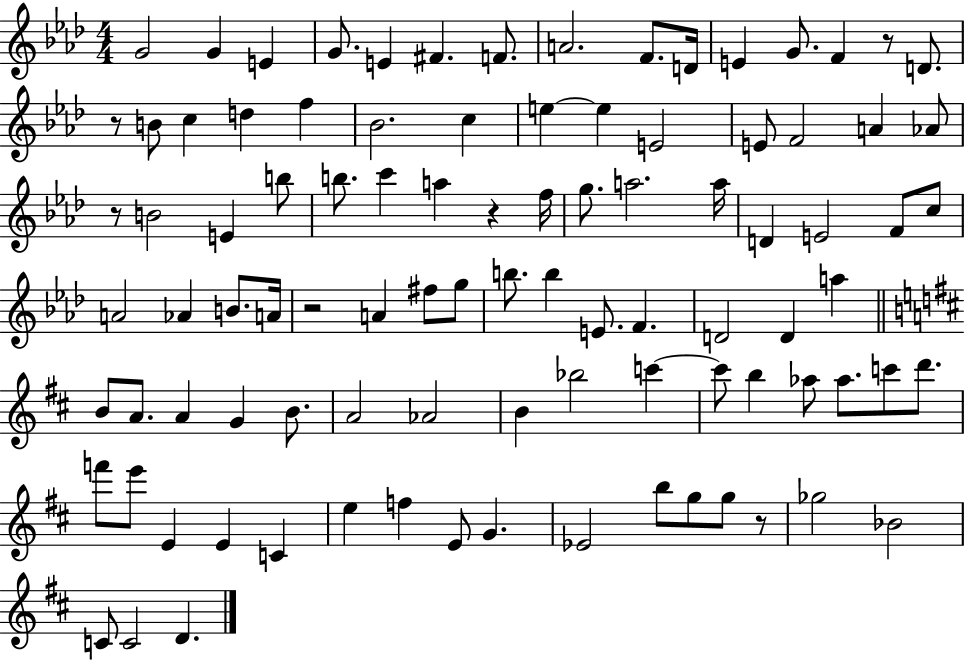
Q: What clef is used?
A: treble